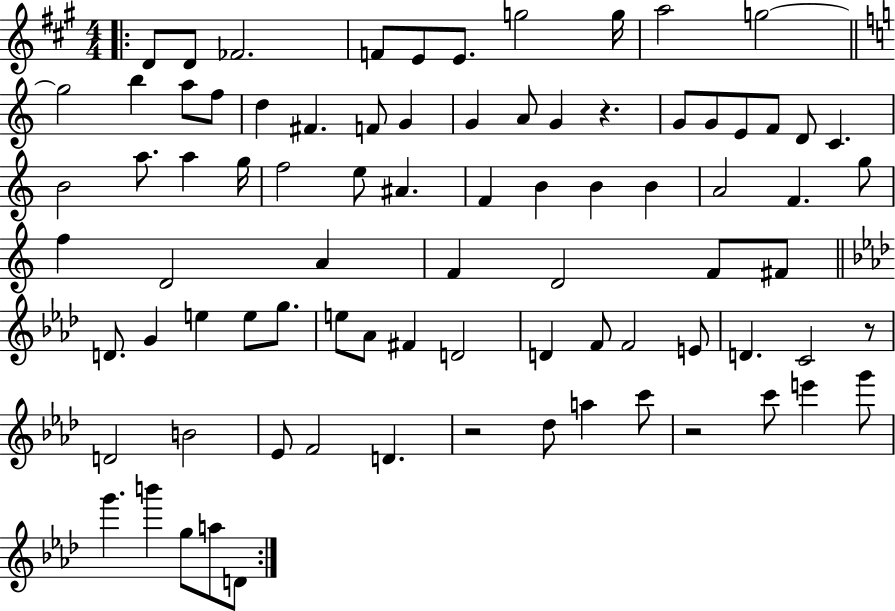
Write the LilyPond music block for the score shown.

{
  \clef treble
  \numericTimeSignature
  \time 4/4
  \key a \major
  \repeat volta 2 { \bar ".|:" d'8 d'8 fes'2. | f'8 e'8 e'8. g''2 g''16 | a''2 g''2~ | \bar "||" \break \key c \major g''2 b''4 a''8 f''8 | d''4 fis'4. f'8 g'4 | g'4 a'8 g'4 r4. | g'8 g'8 e'8 f'8 d'8 c'4. | \break b'2 a''8. a''4 g''16 | f''2 e''8 ais'4. | f'4 b'4 b'4 b'4 | a'2 f'4. g''8 | \break f''4 d'2 a'4 | f'4 d'2 f'8 fis'8 | \bar "||" \break \key f \minor d'8. g'4 e''4 e''8 g''8. | e''8 aes'8 fis'4 d'2 | d'4 f'8 f'2 e'8 | d'4. c'2 r8 | \break d'2 b'2 | ees'8 f'2 d'4. | r2 des''8 a''4 c'''8 | r2 c'''8 e'''4 g'''8 | \break g'''4. b'''4 g''8 a''8 d'8 | }
}